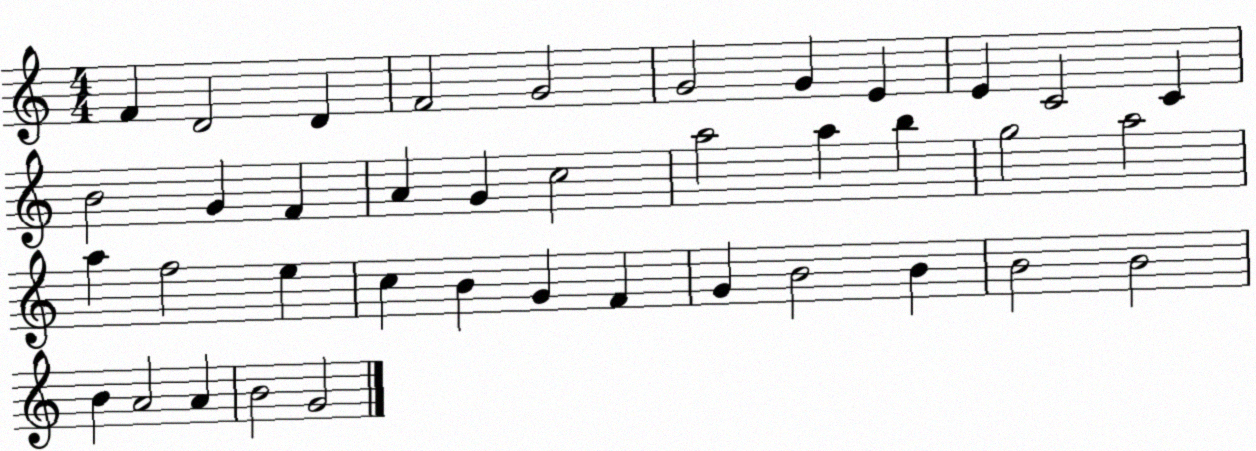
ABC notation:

X:1
T:
M:4/4
L:1/8
K:C
F2 D4 D2 | F4 G4 | G4 G2 E2 | E2 C4 C2 |
B4 G2 F2 | A2 G2 c4 | a4 a2 b2 | g4 a4 |
a2 f4 e2 | c2 B2 G2 F2 | G2 B4 B2 | B4 B4 |
B2 A4 A2 | B4 G4 |]